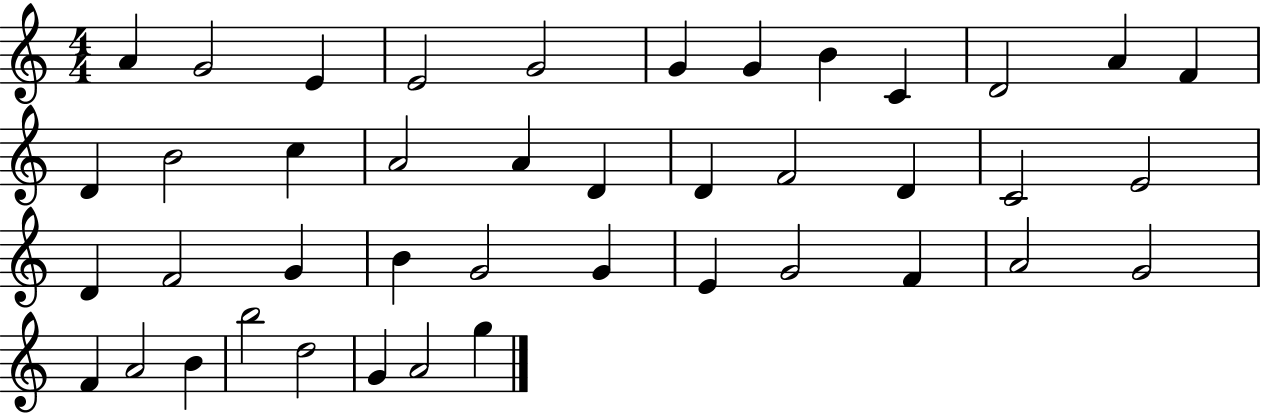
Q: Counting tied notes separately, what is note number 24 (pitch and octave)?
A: D4